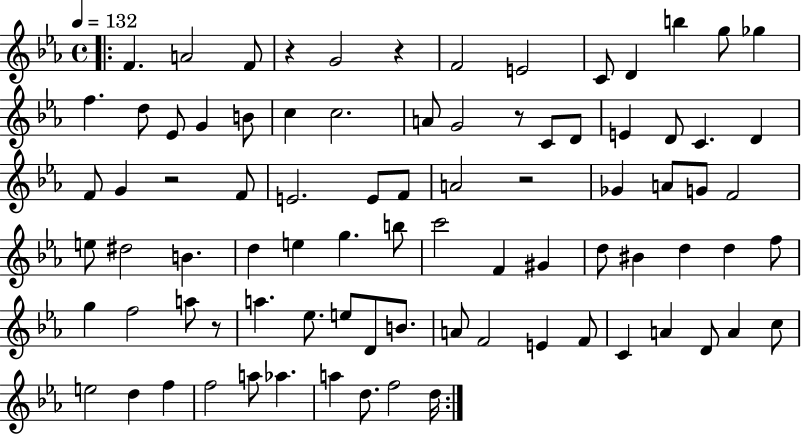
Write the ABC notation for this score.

X:1
T:
M:C
L:1/8
Q:1/4=132
K:Eb
|: F3 =A4 F | z2 G4 z2 | F4 =E4 | C D2 =b2 g _g2 |
f3 d E G2 =B | c2 c6 | =A G4 z C D | =E2 D C3 D2 |
F G2 z4 F | =E6 =E F | =A4 z4 | _G2 =A =G F4 |
=e ^d4 =B3 | d2 =e2 g3 =b | c'4 F2 ^G2 | d ^B2 d2 d2 f |
g2 f4 =a z | =a3 e3/2 =e D =B3/2 | =A F4 =E2 F | C2 =A2 D =A2 c |
=e4 d2 f2 | f4 =a _a3 | =a2 d3/2 f4 d/2 :|